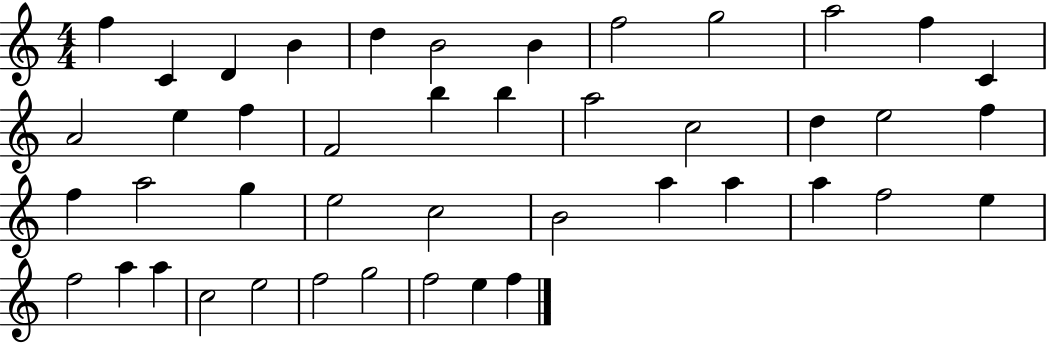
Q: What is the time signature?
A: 4/4